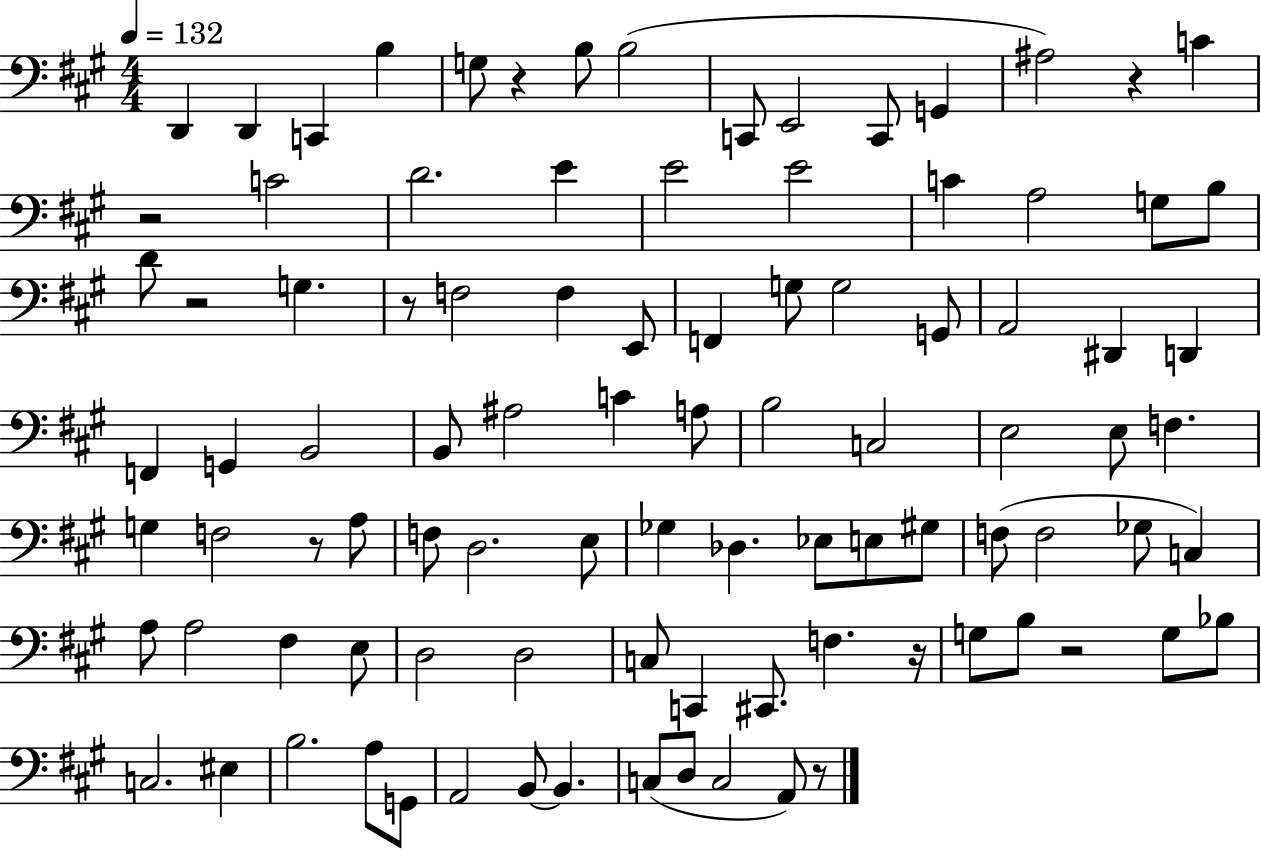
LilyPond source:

{
  \clef bass
  \numericTimeSignature
  \time 4/4
  \key a \major
  \tempo 4 = 132
  d,4 d,4 c,4 b4 | g8 r4 b8 b2( | c,8 e,2 c,8 g,4 | ais2) r4 c'4 | \break r2 c'2 | d'2. e'4 | e'2 e'2 | c'4 a2 g8 b8 | \break d'8 r2 g4. | r8 f2 f4 e,8 | f,4 g8 g2 g,8 | a,2 dis,4 d,4 | \break f,4 g,4 b,2 | b,8 ais2 c'4 a8 | b2 c2 | e2 e8 f4. | \break g4 f2 r8 a8 | f8 d2. e8 | ges4 des4. ees8 e8 gis8 | f8( f2 ges8 c4) | \break a8 a2 fis4 e8 | d2 d2 | c8 c,4 cis,8. f4. r16 | g8 b8 r2 g8 bes8 | \break c2. eis4 | b2. a8 g,8 | a,2 b,8~ b,4. | c8( d8 c2 a,8) r8 | \break \bar "|."
}